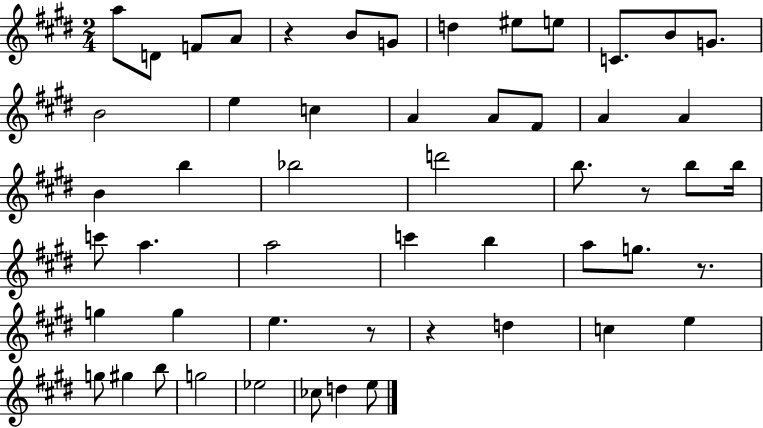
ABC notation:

X:1
T:
M:2/4
L:1/8
K:E
a =D =F A | z2 B =G | =d2 ^e =e | =C3/2 B =G3/2 |
B4 | e2 =c2 | A2 A F | A2 A2 |
B2 b2 | _b4 | =d'4 | b3/2 z b b/2 |
=c' a3 | a4 | =c'2 b2 | a =g3/2 z3/2 |
=g2 =g2 | e3 z | z2 =d2 | =c2 e2 |
=g ^g2 b | =g4 | _e4 | _c =d2 e |]